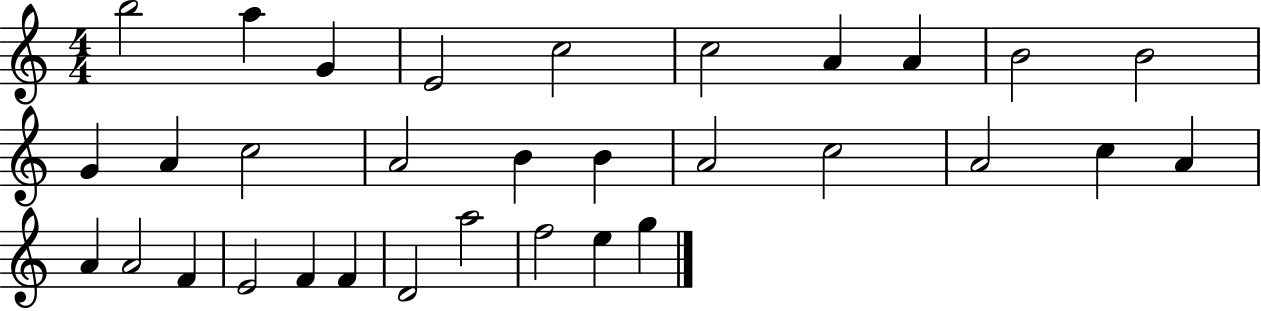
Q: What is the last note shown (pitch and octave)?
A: G5